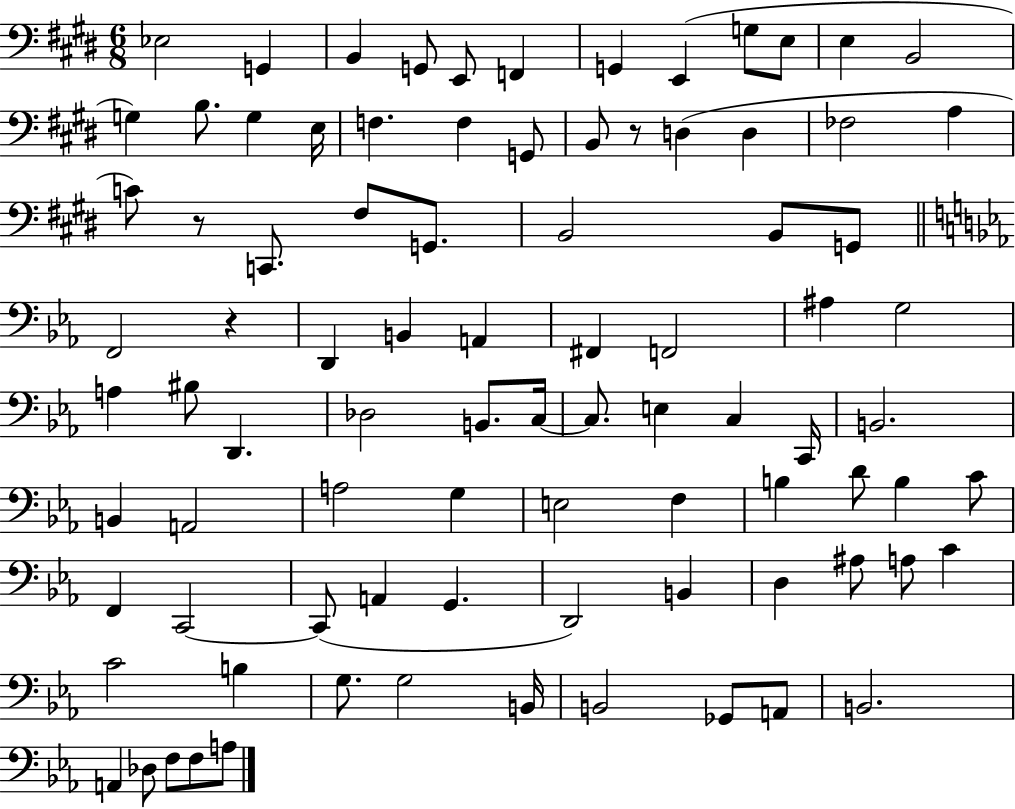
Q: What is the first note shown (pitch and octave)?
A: Eb3